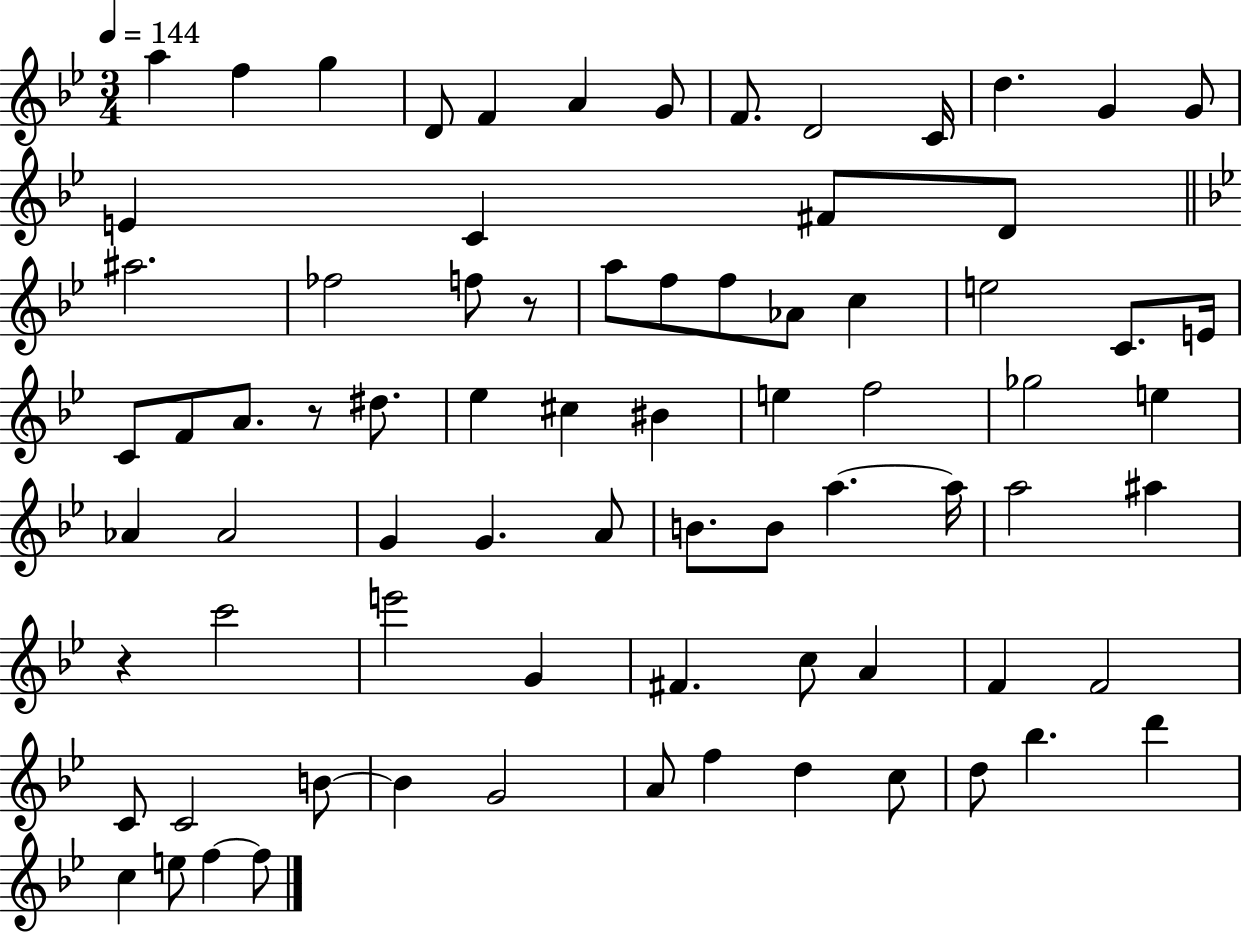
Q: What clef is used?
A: treble